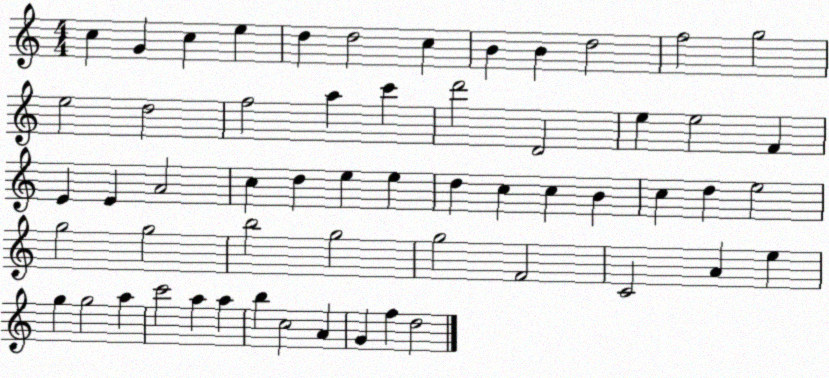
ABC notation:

X:1
T:
M:4/4
L:1/8
K:C
c2 G2 c2 e2 | d2 d4 c2 | B2 B2 d4 | f4 g4 |
e4 d4 | f4 a2 c'2 | d'4 D4 | e2 e4 F2 |
E2 E2 A4 | c2 d2 e2 e2 | d2 c2 c2 B2 | c2 d2 e4 |
g4 g4 | b4 g4 | g4 F4 | C4 A2 e2 |
g2 g4 a2 | c'4 a2 a2 | b2 c4 A2 | G2 f2 d4 |]